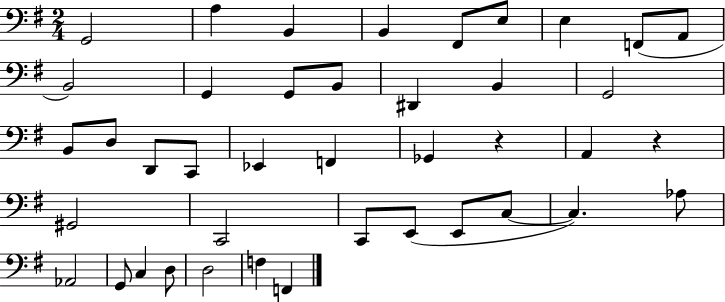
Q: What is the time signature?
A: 2/4